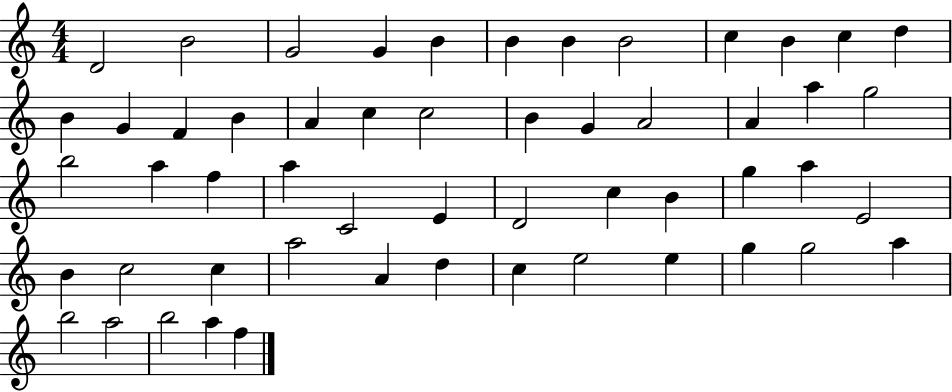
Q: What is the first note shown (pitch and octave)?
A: D4